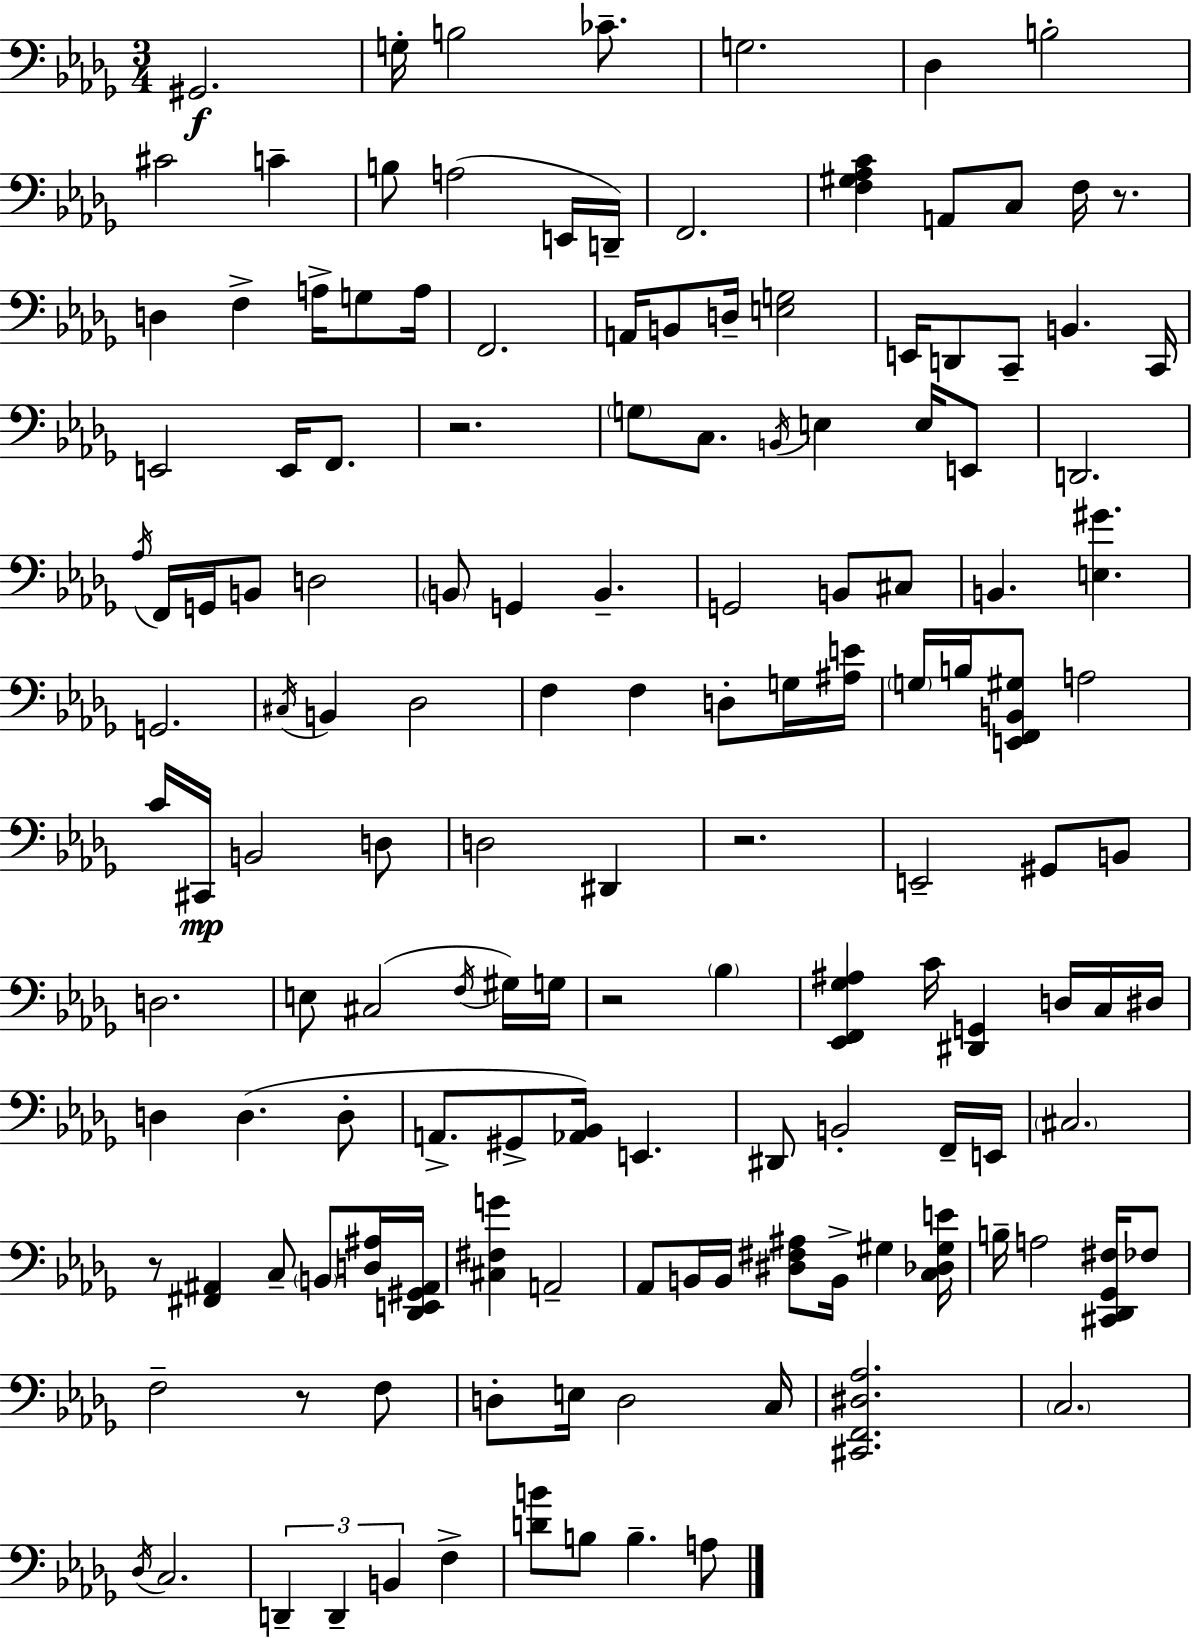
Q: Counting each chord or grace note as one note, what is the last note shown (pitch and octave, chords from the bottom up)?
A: A3